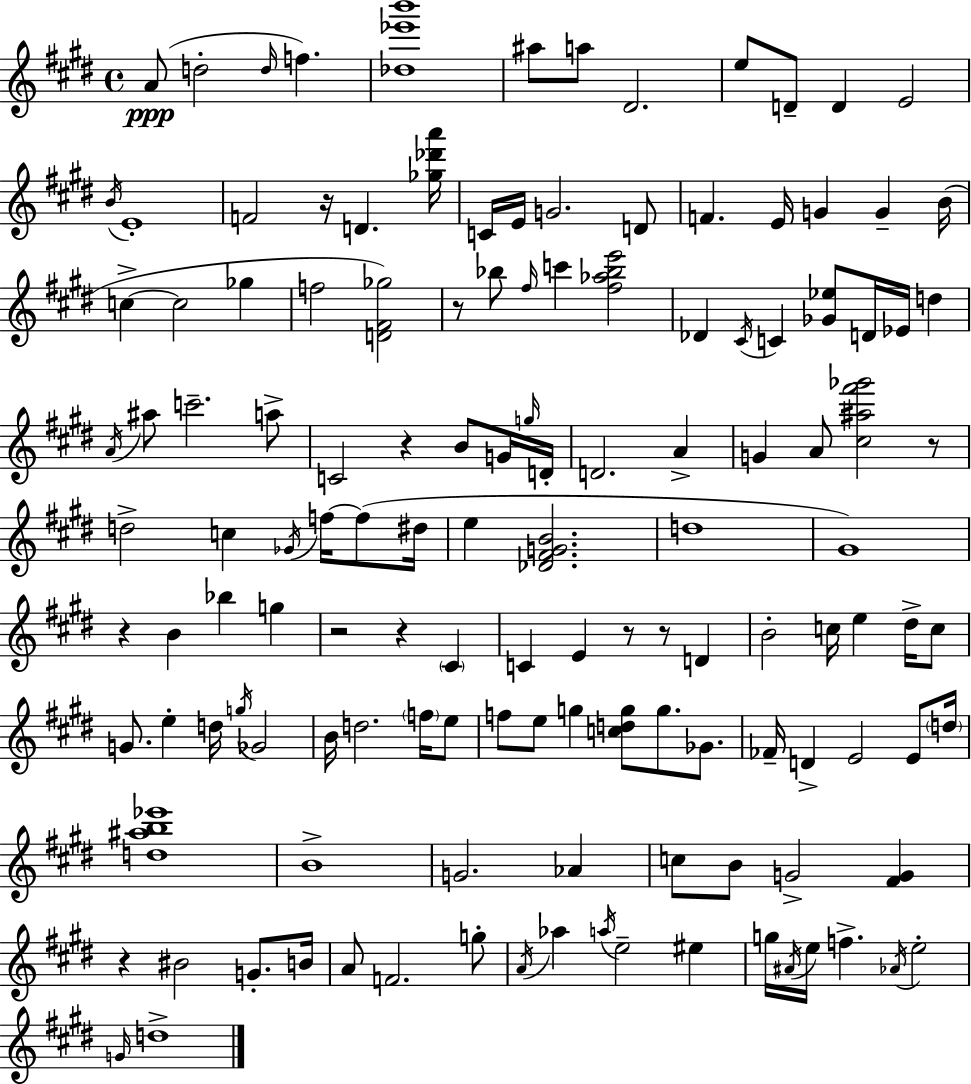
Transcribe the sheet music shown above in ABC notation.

X:1
T:
M:C
L:1/8
K:E
(!ppp!A .=d4 {=d/2} =f3) | [_d_e'b']8 | ^a =a D6 | e !tenuto!=D =D2 E4 |
{/B/2} .E8 | =F4 z/2 =D3 [_g_d'a']/2 | =C/2 E/2 =G6 =D | =F3 E/2 =G2 !tenuto!=G2 (B/2 |
!accent!=c2- =c4 _g2 | =f4 [=D^F_g]4) | z _b {f/2} =c'2 [f_a_be']4 | _D2 {/C/2} =C2 [_G_e] =D/2 _E/2 =d2 |
{/A/2} ^a !tenuto!=c'6 !accent!=a | =C4 z2 B =G/2 {=g/2} .=D/2 | =D6 !accent!A2 | =G2 A [c^af'_g']4 z |
!accent!=d4 =c2 {/_G/2} =f/2- (=f ^d/2 | e2 [_DF=GB]6 | =d8 | G8) |
z2 B2 _b2 =g2 | z4 z2 C2 | =C2 E2 z z =D2 | .B4 =c/2 e2 !accent!d/2 =c |
=G3/2 .e2 =d/2 {/=g/2} _G4 | B/2 =d6 =f/2 e | =f e =g2 [=c=d=g] =g3/2 _G3/2 | !tenuto!_F/2 !accent!=D2 E4 E =d/2 |
[=d^ab_e']8 | !accent!B8 | =G6 _A2 | =c B !accent!=G4 [F=G]2 |
z2 ^B4 .=G3/2 =B/2 | A =F6 .=g | {/A/2} _a2 {/=a/2} !tenuto!e4 ^e2 | =g/2 {/^A/2} e/2 !accent!=f3 {/_A/2} .e4 |
{=G/2} !accent!=d8 |]